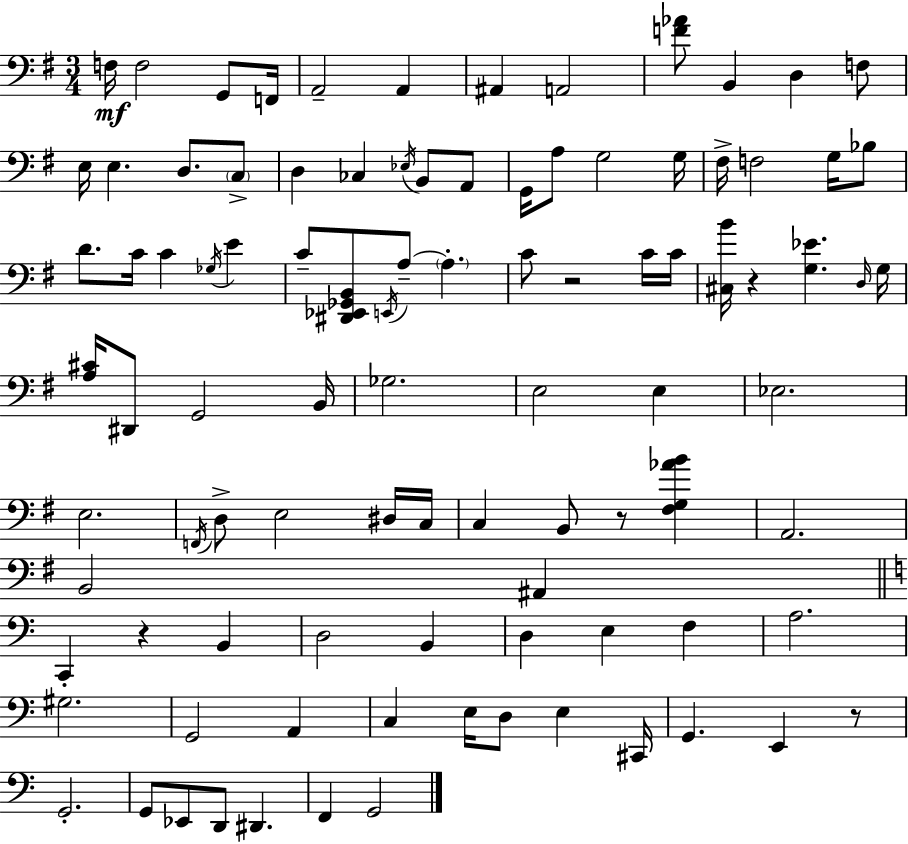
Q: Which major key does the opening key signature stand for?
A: G major